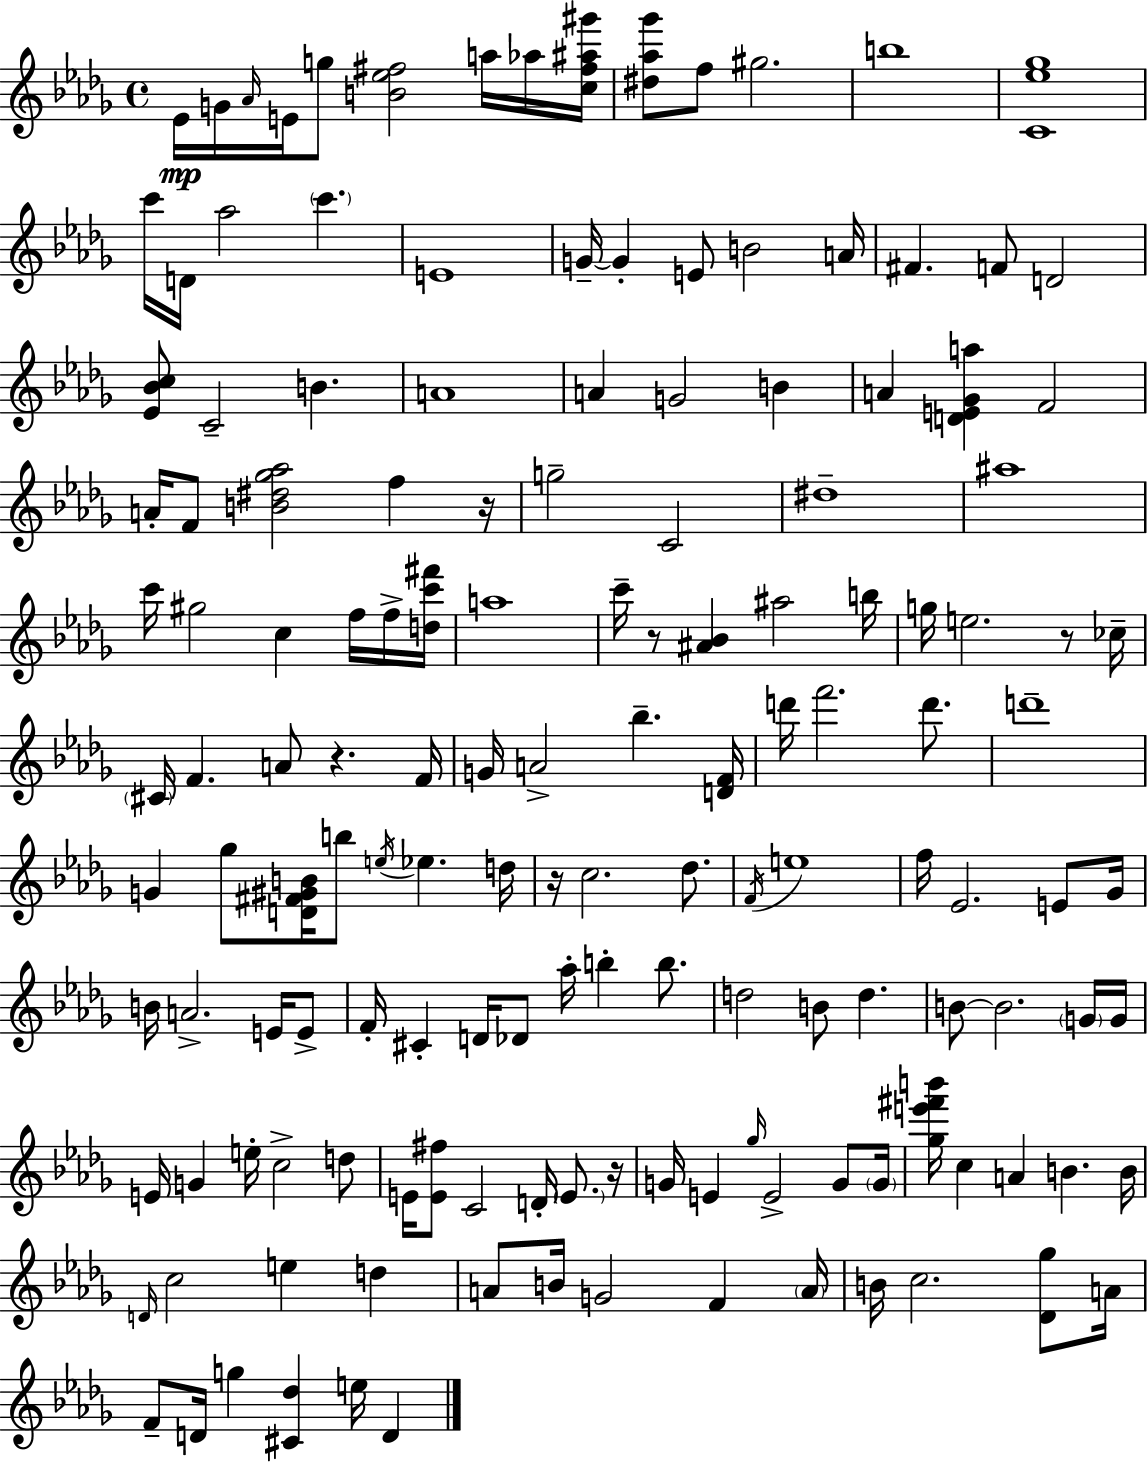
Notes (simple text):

Eb4/s G4/s {Ab4/s} E4/s G5/e [B4,Eb5,F#5]/h A5/s Ab5/s [C5,F#5,A#5,G#6]/s [D#5,Ab5,Gb6]/e F5/e G#5/h. B5/w [C4,Eb5,Gb5]/w C6/s D4/s Ab5/h C6/q. E4/w G4/s G4/q E4/e B4/h A4/s F#4/q. F4/e D4/h [Eb4,Bb4,C5]/e C4/h B4/q. A4/w A4/q G4/h B4/q A4/q [D4,E4,Gb4,A5]/q F4/h A4/s F4/e [B4,D#5,Gb5,Ab5]/h F5/q R/s G5/h C4/h D#5/w A#5/w C6/s G#5/h C5/q F5/s F5/s [D5,C6,F#6]/s A5/w C6/s R/e [A#4,Bb4]/q A#5/h B5/s G5/s E5/h. R/e Cb5/s C#4/s F4/q. A4/e R/q. F4/s G4/s A4/h Bb5/q. [D4,F4]/s D6/s F6/h. D6/e. D6/w G4/q Gb5/e [D4,F#4,G#4,B4]/s B5/e {E5/s} Eb5/q. D5/s R/s C5/h. Db5/e. {F4/s} E5/w F5/s Eb4/h. E4/e Gb4/s B4/s A4/h. E4/s E4/e F4/s C#4/q D4/s Db4/e Ab5/s B5/q B5/e. D5/h B4/e D5/q. B4/e B4/h. G4/s G4/s E4/s G4/q E5/s C5/h D5/e E4/s [E4,F#5]/e C4/h D4/s E4/e. R/s G4/s E4/q {Gb5/s} E4/h G4/e G4/s [Gb5,E6,F#6,B6]/s C5/q A4/q B4/q. B4/s {D4/s} C5/h E5/q D5/q A4/e B4/s G4/h F4/q A4/s B4/s C5/h. [Db4,Gb5]/e A4/s F4/e D4/s G5/q [C#4,Db5]/q E5/s D4/q